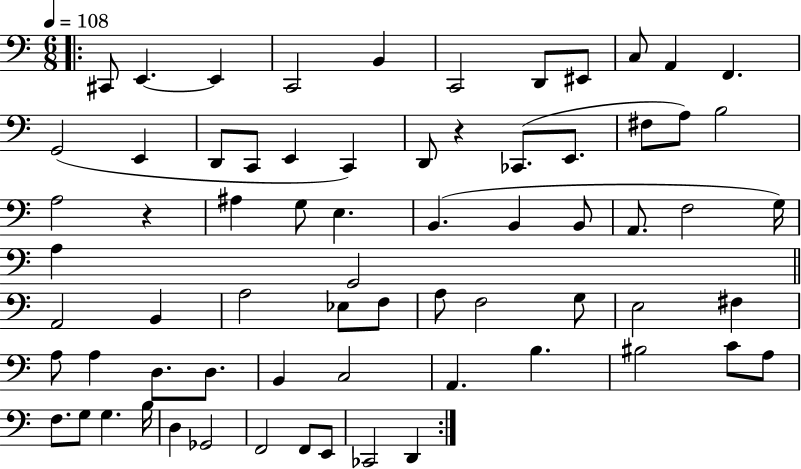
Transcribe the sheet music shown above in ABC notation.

X:1
T:
M:6/8
L:1/8
Q:1/4=108
K:C clef=bass
|: ^C,, E,,3- E,,2 | C,,4 B,,2 | C,,4 D,, ^E,, | C, A,,2 F,,3 |
(G,,4 E,,2 | D,, C,, E,,2 C,,2) | D,, z2 (_C,,3/2 E,,3/2 | ^F, A,) B,4 |
A,4 z2 | ^A,2 G, E,3 | (B,,3 B,,2 B,, | A,,3/2 F,4 G,/2) |
A,2 G,,4 ||
K:C clef=bass
A,,4 B,,2 | A,4 _E, F, | A, F,4 G, | E,4 ^F,2 |
A, A,2 D,3/2 D,3/2 | B,,2 C,4 | A,,3 B,3 | ^B,4 C A, |
F,3/2 G, G,3 B,/2 | D,2 _G,,4 | F,,4 F,, E,, | _C,,4 D,,2 :|